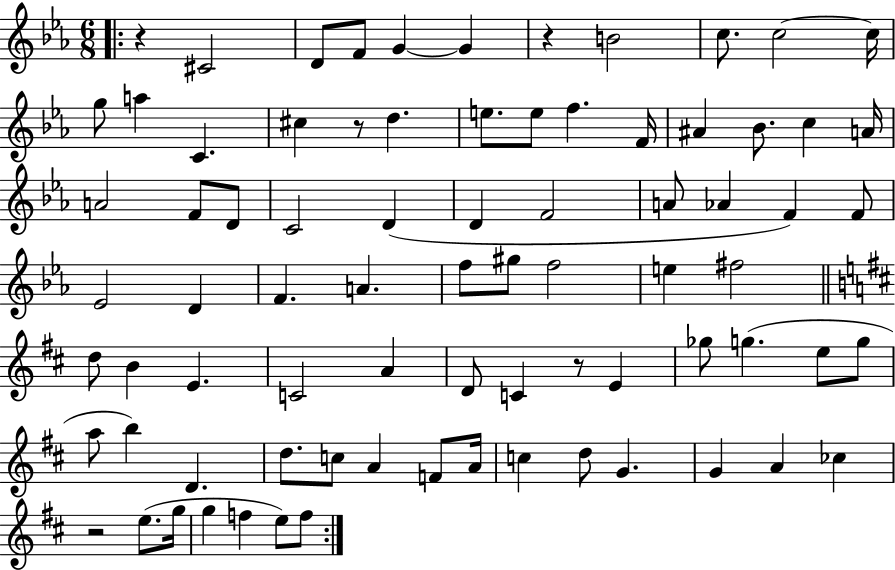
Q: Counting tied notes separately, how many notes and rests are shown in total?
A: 79